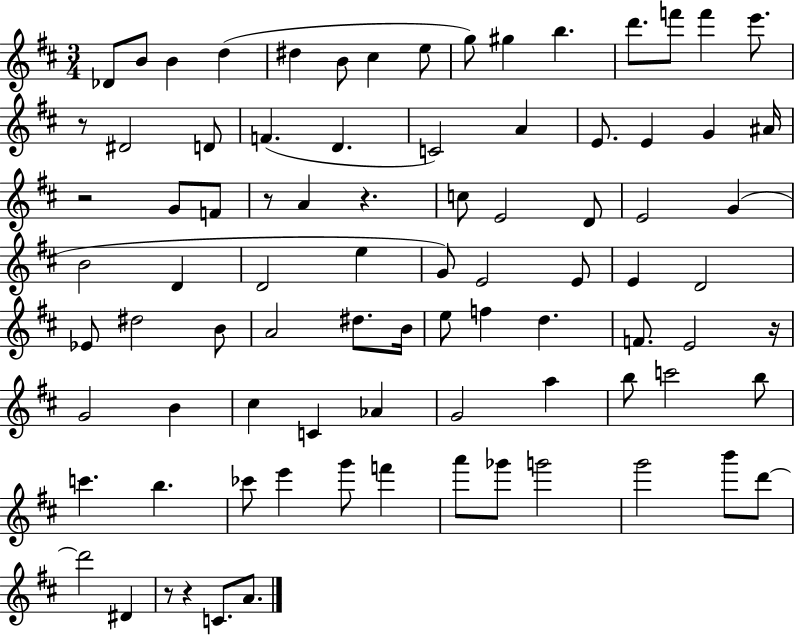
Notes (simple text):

Db4/e B4/e B4/q D5/q D#5/q B4/e C#5/q E5/e G5/e G#5/q B5/q. D6/e. F6/e F6/q E6/e. R/e D#4/h D4/e F4/q. D4/q. C4/h A4/q E4/e. E4/q G4/q A#4/s R/h G4/e F4/e R/e A4/q R/q. C5/e E4/h D4/e E4/h G4/q B4/h D4/q D4/h E5/q G4/e E4/h E4/e E4/q D4/h Eb4/e D#5/h B4/e A4/h D#5/e. B4/s E5/e F5/q D5/q. F4/e. E4/h R/s G4/h B4/q C#5/q C4/q Ab4/q G4/h A5/q B5/e C6/h B5/e C6/q. B5/q. Cb6/e E6/q G6/e F6/q A6/e Gb6/e G6/h G6/h B6/e D6/e D6/h D#4/q R/e R/q C4/e. A4/e.